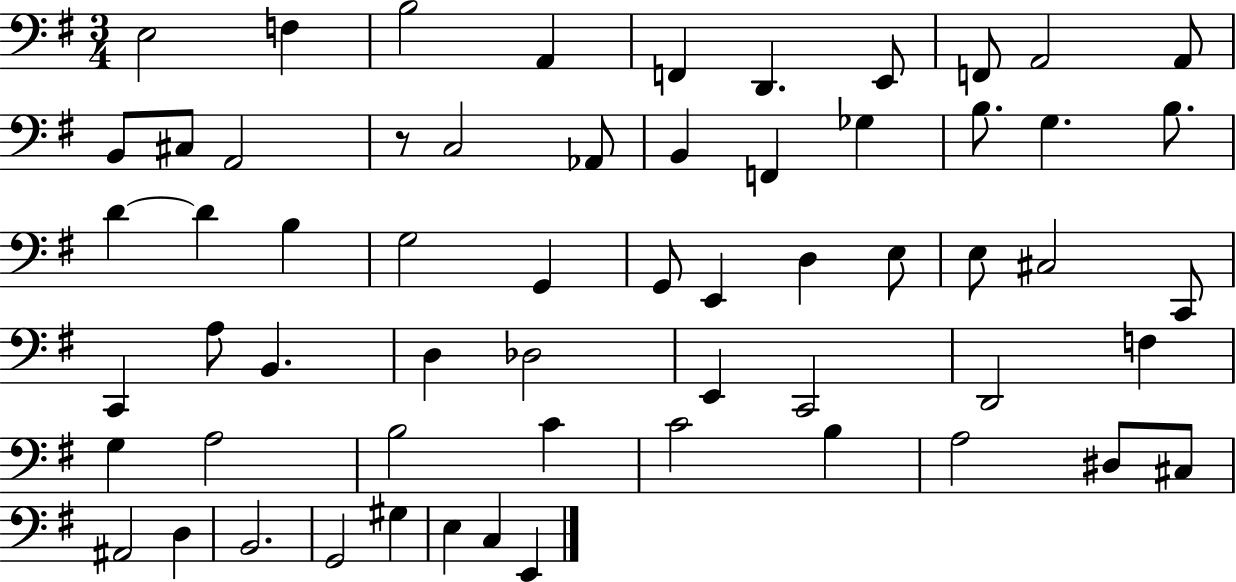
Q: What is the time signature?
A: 3/4